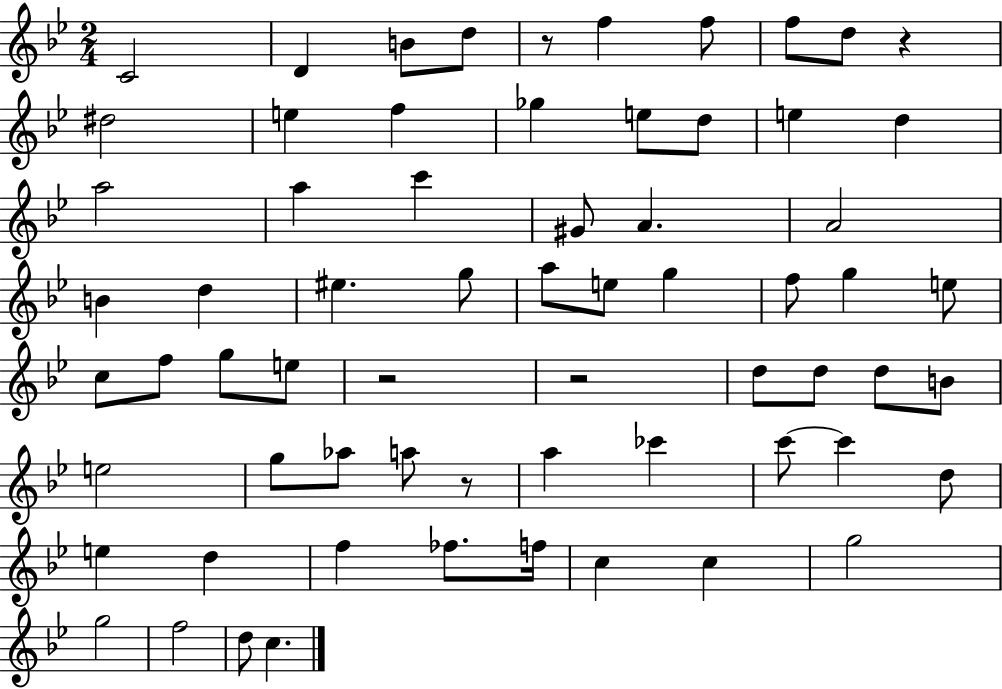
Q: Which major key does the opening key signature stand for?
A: Bb major